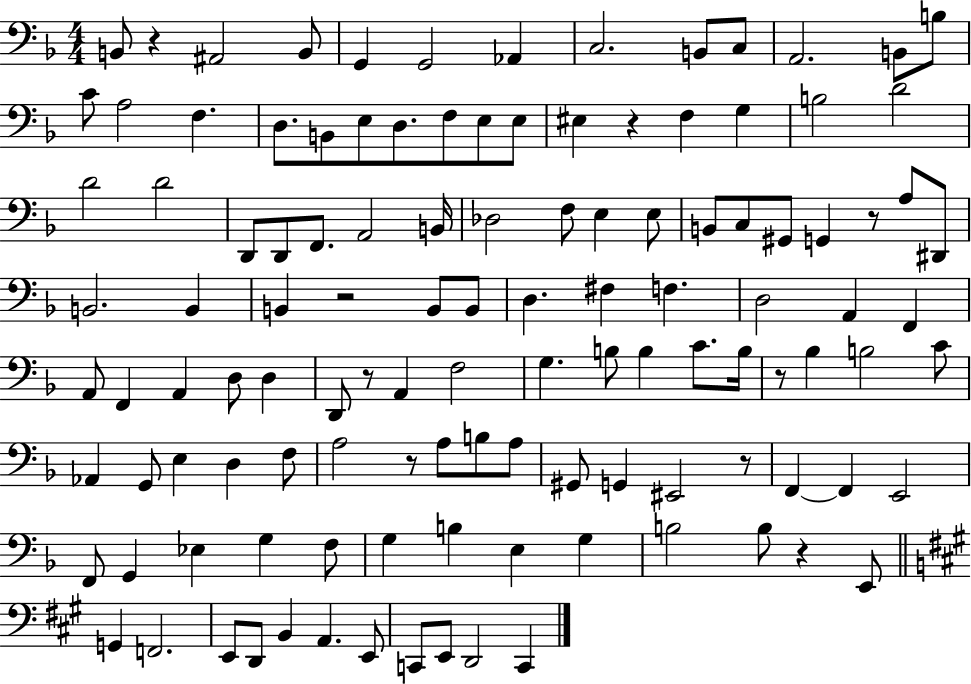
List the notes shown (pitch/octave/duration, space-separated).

B2/e R/q A#2/h B2/e G2/q G2/h Ab2/q C3/h. B2/e C3/e A2/h. B2/e B3/e C4/e A3/h F3/q. D3/e. B2/e E3/e D3/e. F3/e E3/e E3/e E#3/q R/q F3/q G3/q B3/h D4/h D4/h D4/h D2/e D2/e F2/e. A2/h B2/s Db3/h F3/e E3/q E3/e B2/e C3/e G#2/e G2/q R/e A3/e D#2/e B2/h. B2/q B2/q R/h B2/e B2/e D3/q. F#3/q F3/q. D3/h A2/q F2/q A2/e F2/q A2/q D3/e D3/q D2/e R/e A2/q F3/h G3/q. B3/e B3/q C4/e. B3/s R/e Bb3/q B3/h C4/e Ab2/q G2/e E3/q D3/q F3/e A3/h R/e A3/e B3/e A3/e G#2/e G2/q E#2/h R/e F2/q F2/q E2/h F2/e G2/q Eb3/q G3/q F3/e G3/q B3/q E3/q G3/q B3/h B3/e R/q E2/e G2/q F2/h. E2/e D2/e B2/q A2/q. E2/e C2/e E2/e D2/h C2/q